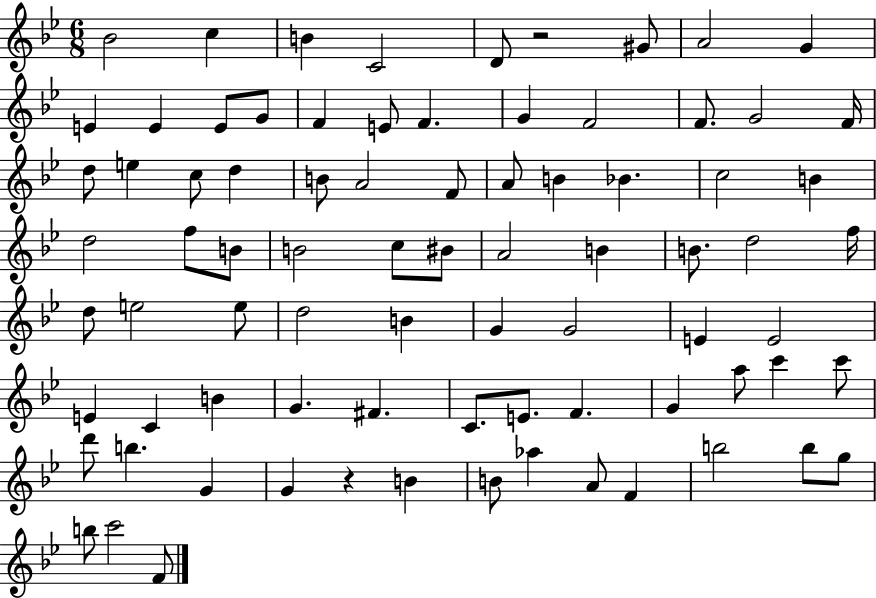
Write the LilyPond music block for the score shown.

{
  \clef treble
  \numericTimeSignature
  \time 6/8
  \key bes \major
  bes'2 c''4 | b'4 c'2 | d'8 r2 gis'8 | a'2 g'4 | \break e'4 e'4 e'8 g'8 | f'4 e'8 f'4. | g'4 f'2 | f'8. g'2 f'16 | \break d''8 e''4 c''8 d''4 | b'8 a'2 f'8 | a'8 b'4 bes'4. | c''2 b'4 | \break d''2 f''8 b'8 | b'2 c''8 bis'8 | a'2 b'4 | b'8. d''2 f''16 | \break d''8 e''2 e''8 | d''2 b'4 | g'4 g'2 | e'4 e'2 | \break e'4 c'4 b'4 | g'4. fis'4. | c'8. e'8. f'4. | g'4 a''8 c'''4 c'''8 | \break d'''8 b''4. g'4 | g'4 r4 b'4 | b'8 aes''4 a'8 f'4 | b''2 b''8 g''8 | \break b''8 c'''2 f'8 | \bar "|."
}